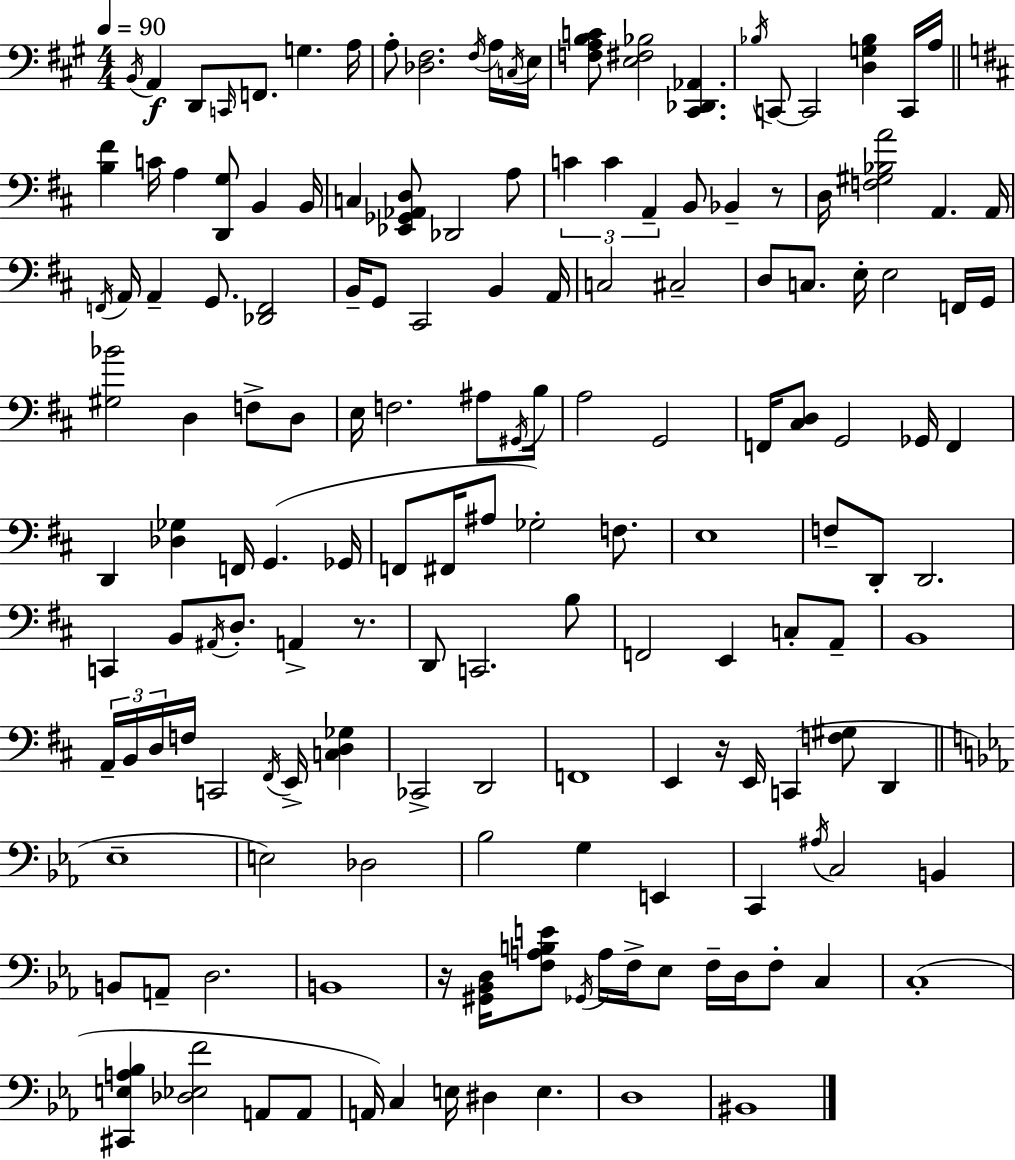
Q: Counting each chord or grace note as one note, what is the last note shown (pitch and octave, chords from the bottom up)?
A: B#2